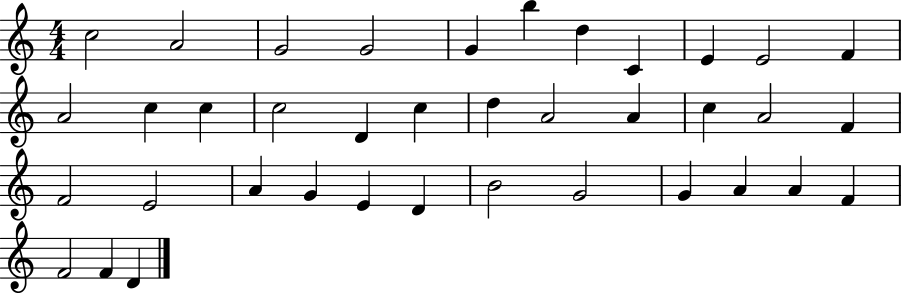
X:1
T:
M:4/4
L:1/8
K:C
c4 A4 | G4 G4 | G2 b2 d2 C2 | E2 E4 F2 |
A4 c2 c2 | c4 D2 c2 | d2 A4 A2 | c2 A4 F2 |
F4 E4 | A2 G2 E2 D2 | B4 G4 | G2 A2 A2 F2 |
F4 F2 D2 |]